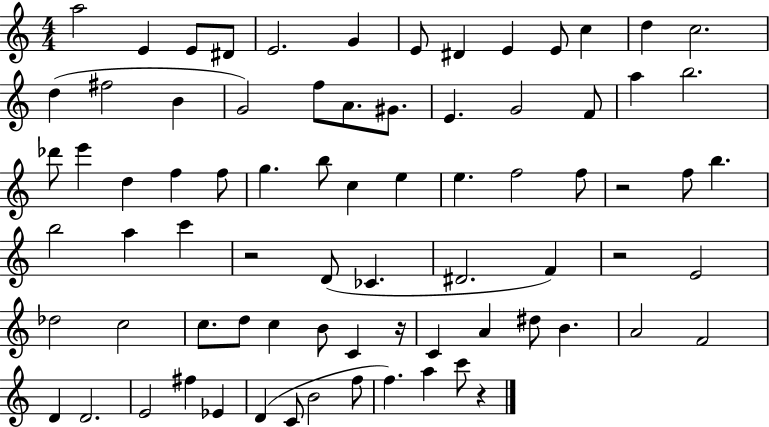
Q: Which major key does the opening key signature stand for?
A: C major